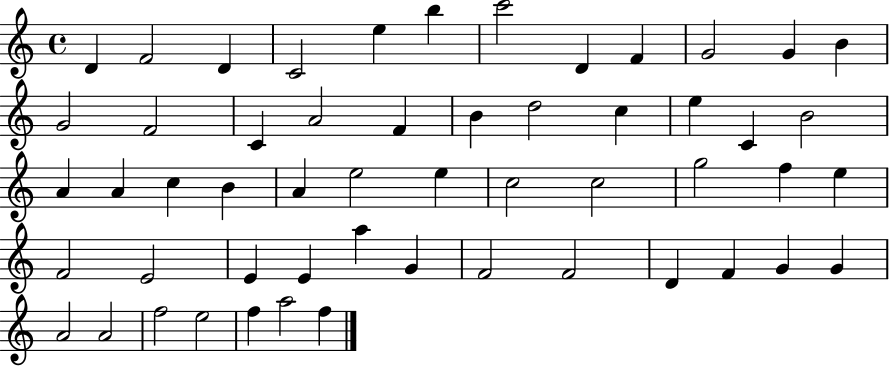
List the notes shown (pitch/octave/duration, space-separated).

D4/q F4/h D4/q C4/h E5/q B5/q C6/h D4/q F4/q G4/h G4/q B4/q G4/h F4/h C4/q A4/h F4/q B4/q D5/h C5/q E5/q C4/q B4/h A4/q A4/q C5/q B4/q A4/q E5/h E5/q C5/h C5/h G5/h F5/q E5/q F4/h E4/h E4/q E4/q A5/q G4/q F4/h F4/h D4/q F4/q G4/q G4/q A4/h A4/h F5/h E5/h F5/q A5/h F5/q